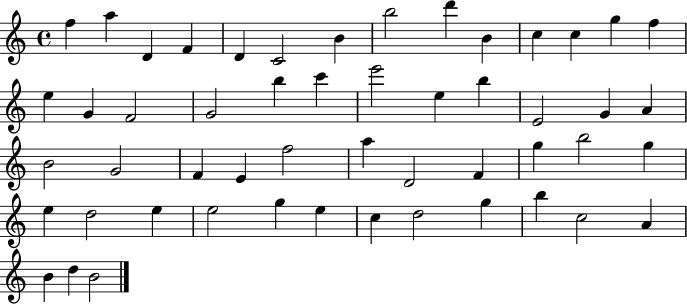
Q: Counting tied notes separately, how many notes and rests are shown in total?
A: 52